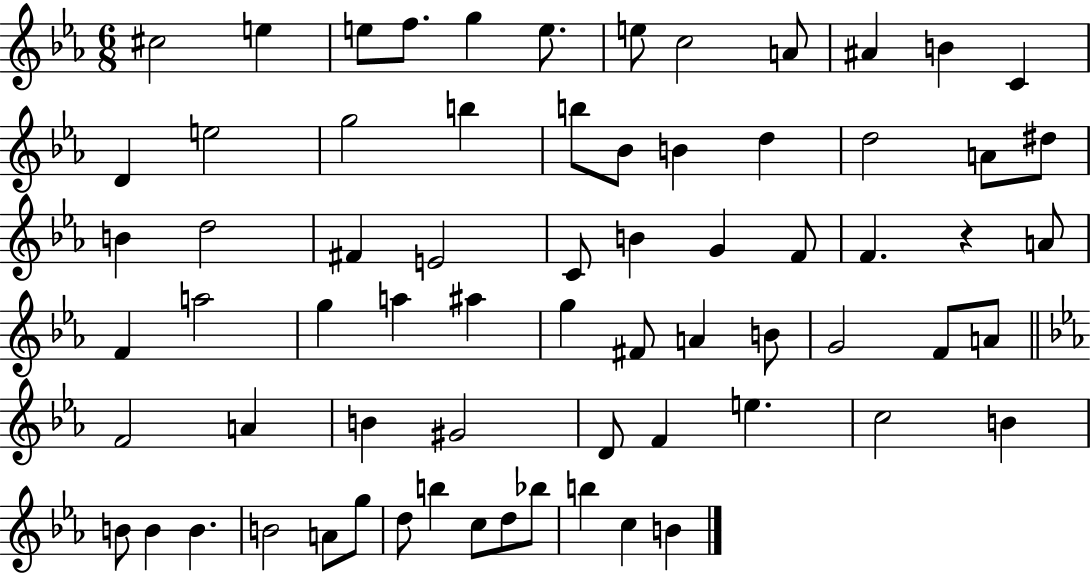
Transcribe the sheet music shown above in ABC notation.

X:1
T:
M:6/8
L:1/8
K:Eb
^c4 =e2 | =e f3/2 g2 =e3/2 | =e c4 =A | ^A2 =B2 C2 |
D2 =e4 | g4 =b2 | =b _B =B2 d2 | d4 =A ^d |
=B2 d4 | ^F2 =E4 | C =B2 G2 F | F3 z2 =A |
F2 =a4 | g2 =a2 ^a2 | g2 ^F =A2 =B | G4 F =A ||
K:Eb
F4 =A2 | =B2 ^G4 | D F2 =e3 | c4 =B2 |
=B =B2 =B3 | =B4 =A g | d =b2 c d _b | =b2 c2 =B2 |]